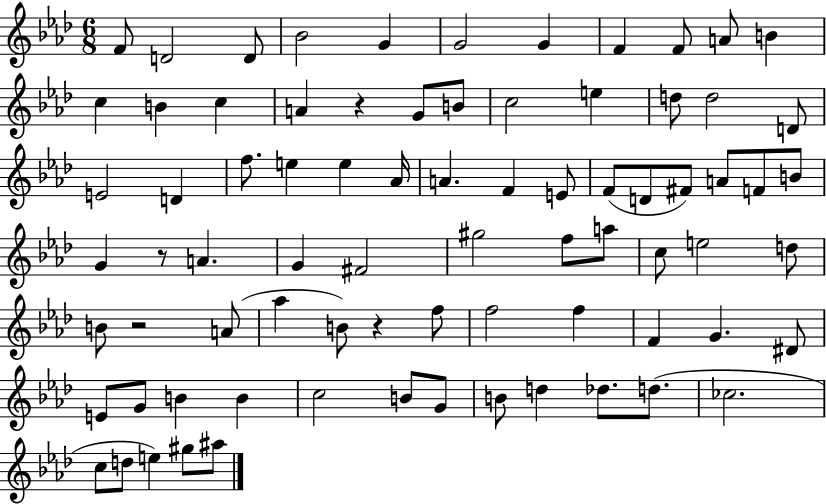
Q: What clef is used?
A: treble